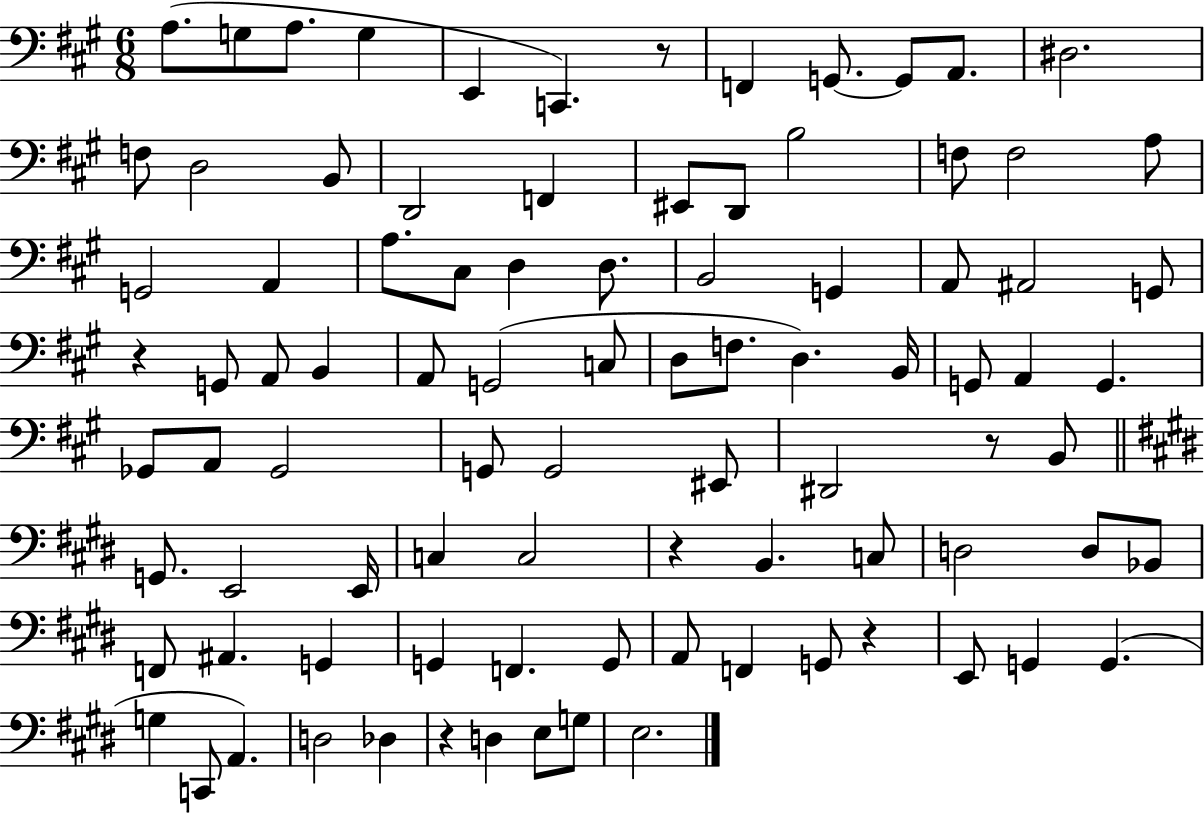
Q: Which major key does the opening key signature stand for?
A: A major